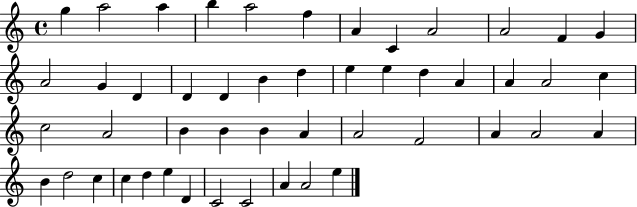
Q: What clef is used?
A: treble